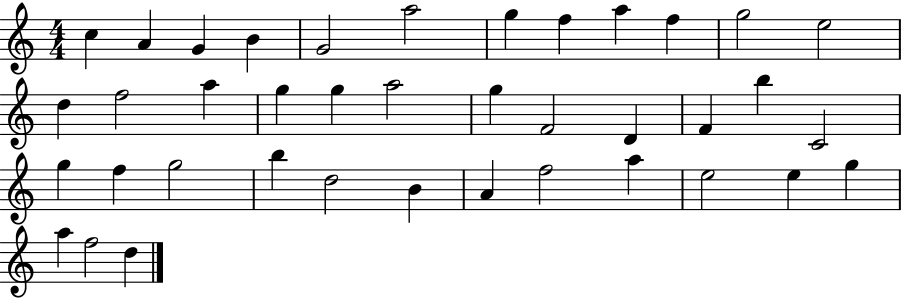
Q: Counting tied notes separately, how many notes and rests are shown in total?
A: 39